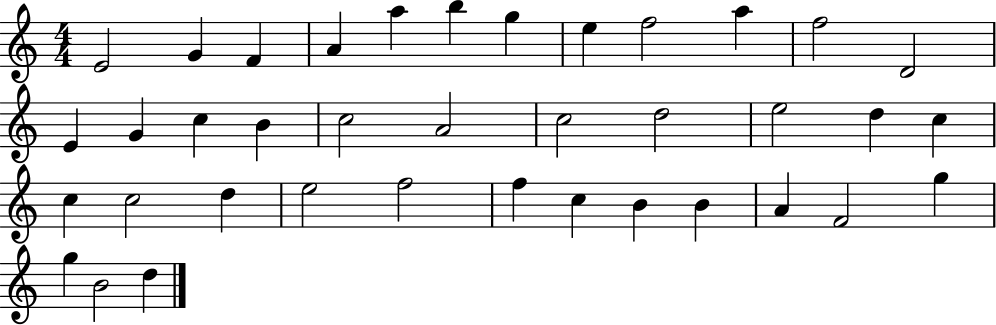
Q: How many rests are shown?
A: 0